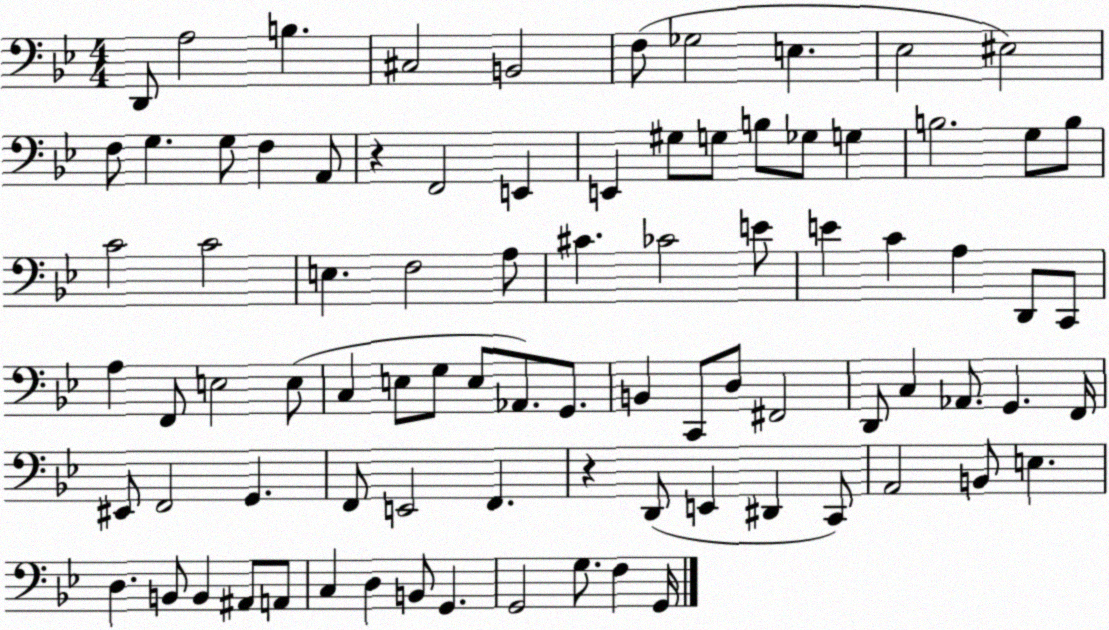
X:1
T:
M:4/4
L:1/8
K:Bb clef=bass
D,, A,4 =B,3 | ^C,4 =B,,4 | (F, _G,4 =E,3 | E,4 ^E,4) |
F, G,3 G, F,2 A,, | z2 F,,4 =E,,2 | =E,,2 ^G, =G, =B, _G, =G,2 | =B,6 G, =B, |
C4 C4 | =E,3 F,4 A, | ^C3 _C4 =E | =E2 C2 A,2 D,, C,, |
A,2 F,, =E,4 (=E, | C,2 =E, G, =E, _A,,3/2) G,,3/2 | =B,,2 C,, D, ^F,,4 | D,, C,2 _A,,3/2 G,,3 F,,/2 |
^E,, F,,4 G,,3 | F,, =E,,4 F,,3 | z2 (D,, =E,,2 ^D,,2 C,,) | A,,4 =B,, =E,3 |
D,3 =B,, =B,,2 ^A,, =A,, | C,2 D,2 =B,, G,,3 | G,,4 G,3/2 F,2 G,,/2 |]